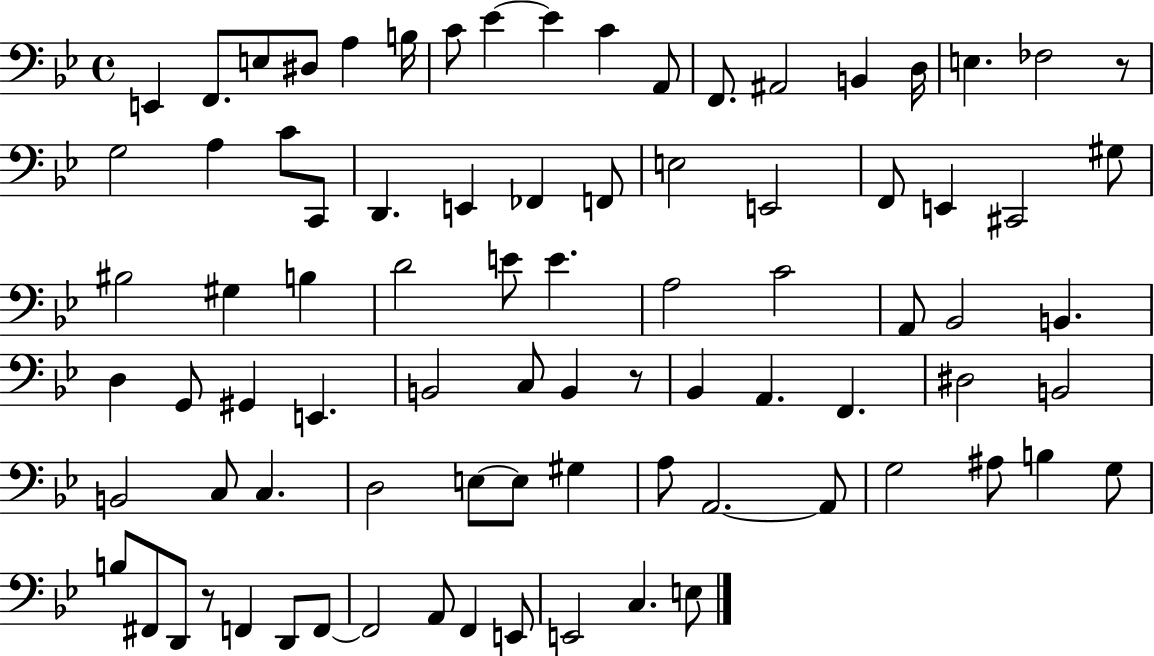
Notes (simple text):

E2/q F2/e. E3/e D#3/e A3/q B3/s C4/e Eb4/q Eb4/q C4/q A2/e F2/e. A#2/h B2/q D3/s E3/q. Fb3/h R/e G3/h A3/q C4/e C2/e D2/q. E2/q Fb2/q F2/e E3/h E2/h F2/e E2/q C#2/h G#3/e B#3/h G#3/q B3/q D4/h E4/e E4/q. A3/h C4/h A2/e Bb2/h B2/q. D3/q G2/e G#2/q E2/q. B2/h C3/e B2/q R/e Bb2/q A2/q. F2/q. D#3/h B2/h B2/h C3/e C3/q. D3/h E3/e E3/e G#3/q A3/e A2/h. A2/e G3/h A#3/e B3/q G3/e B3/e F#2/e D2/e R/e F2/q D2/e F2/e F2/h A2/e F2/q E2/e E2/h C3/q. E3/e